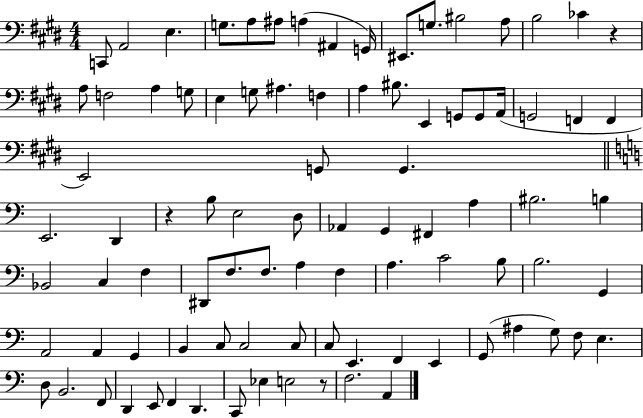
X:1
T:
M:4/4
L:1/8
K:E clef=bass
=C,, A,,4 E,3 | =G,3/2 A, ^A, (=A,2 ^A,,2 =G,,/2) | ^E,,3/2 =G,3/2 ^B,4 A, | B,4 _C2 z2 |
A, =F,4 A,2 =G, | E,2 =G, ^A,3 =F,2 | A,2 ^B,3/2 E,,2 =G,, =G,, (A,,/2 | =G,,4 =F,,2 =F,,2 |
E,,4) =G,, =G,,3 ||
K:C clef=bass
E,,6 D,,2 | z2 B, E,4 D, | _A,,2 G,,2 ^F,,2 =A,2 | ^B,6 =B,2 |
_B,,4 C,2 F,2 | ^D,, F,3/2 F,3/2 A,2 F,2 | A,3 C4 B, | B,6 G,,2 |
A,,4 A,,2 G,,2 | B,,2 C, C,4 C, | C, E,,3 F,,2 E,,2 | (G,, ^A,2 G,) F, E,3 |
D, B,,6 F,, | D,,2 E,, F,,2 D,,3 | C,, _E,2 =E,4 z | F,6 A,,2 |]